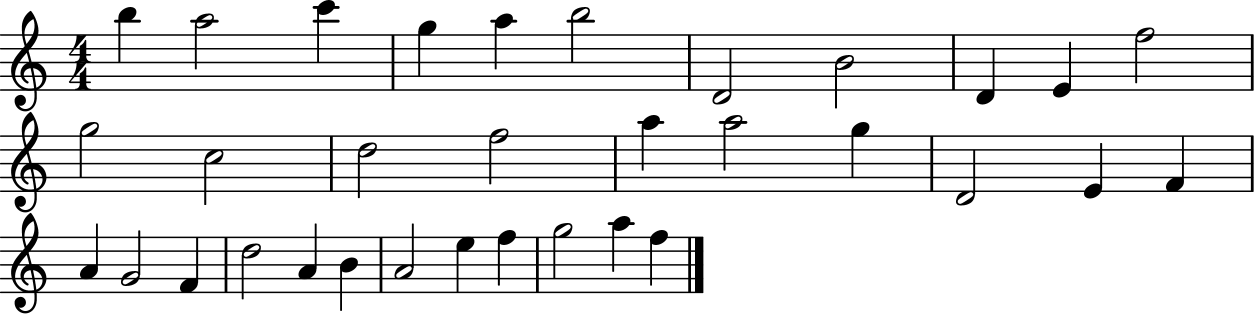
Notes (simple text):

B5/q A5/h C6/q G5/q A5/q B5/h D4/h B4/h D4/q E4/q F5/h G5/h C5/h D5/h F5/h A5/q A5/h G5/q D4/h E4/q F4/q A4/q G4/h F4/q D5/h A4/q B4/q A4/h E5/q F5/q G5/h A5/q F5/q